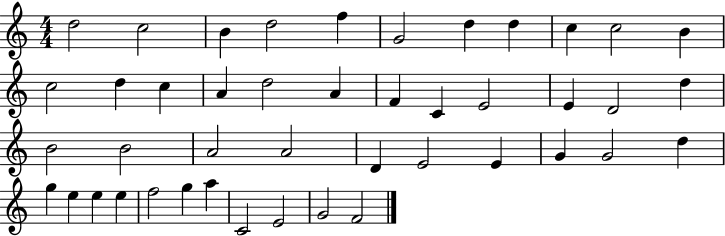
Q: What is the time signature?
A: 4/4